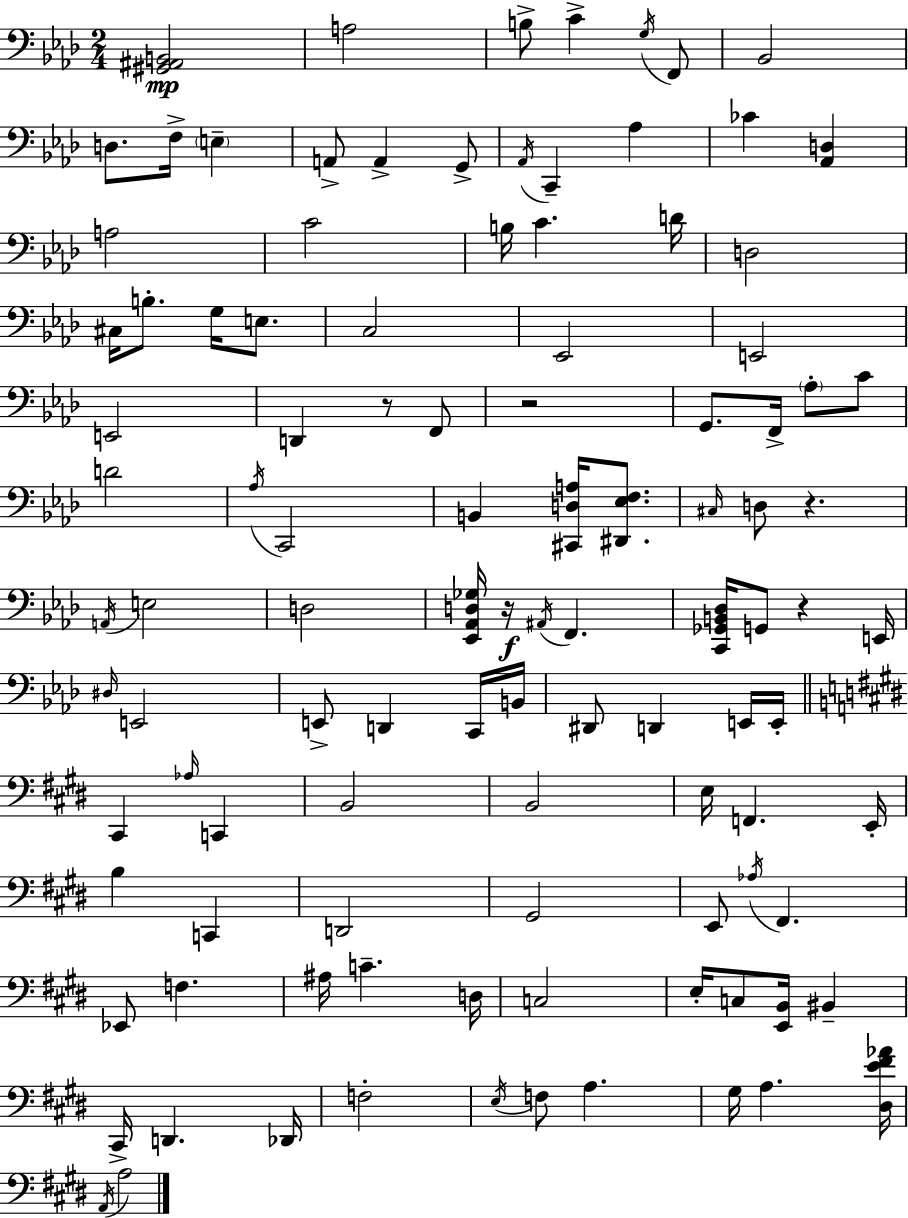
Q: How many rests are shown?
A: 5